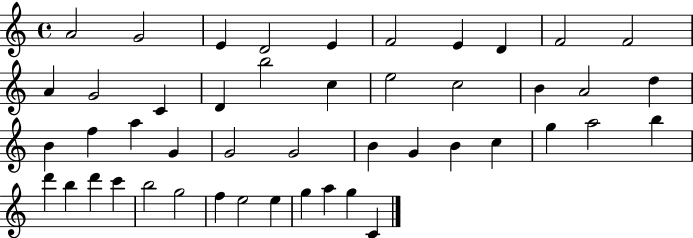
A4/h G4/h E4/q D4/h E4/q F4/h E4/q D4/q F4/h F4/h A4/q G4/h C4/q D4/q B5/h C5/q E5/h C5/h B4/q A4/h D5/q B4/q F5/q A5/q G4/q G4/h G4/h B4/q G4/q B4/q C5/q G5/q A5/h B5/q D6/q B5/q D6/q C6/q B5/h G5/h F5/q E5/h E5/q G5/q A5/q G5/q C4/q